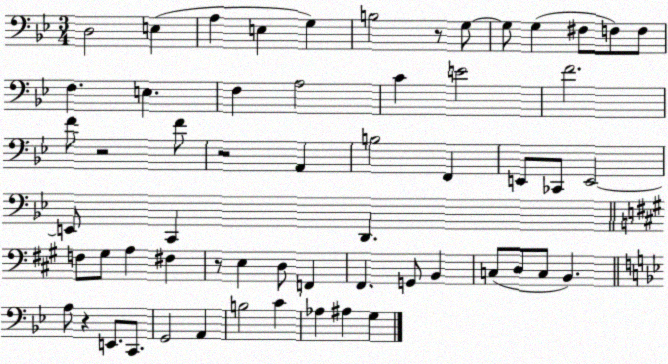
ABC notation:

X:1
T:
M:3/4
L:1/8
K:Bb clef=bass
D,4 (=E,2 | A,2 =E,2 G,2) | =B,4 z G,- | G, (G,2 ^F, =F,) =F, |
F,3 =E,3 | F,2 A,4 | C2 =E4 | F6 |
F z4 F | z4 A,,2 | =B,4 F,,2 | =E,, _C,, =E,,4- |
=E,, C,,2 D,,3 ||
K:A clef=bass
=F, G, A,2 ^F,2 | z E,2 D, =F,,2 | F,,3 =G,, B,,2 | (=C, D, =C, B,,3) ||
K:Gm clef=bass
A, z2 =E,,3/2 C,,3/2 | G,,4 A,,2 | =B,4 C2 | _A,2 ^A,2 G,2 |]